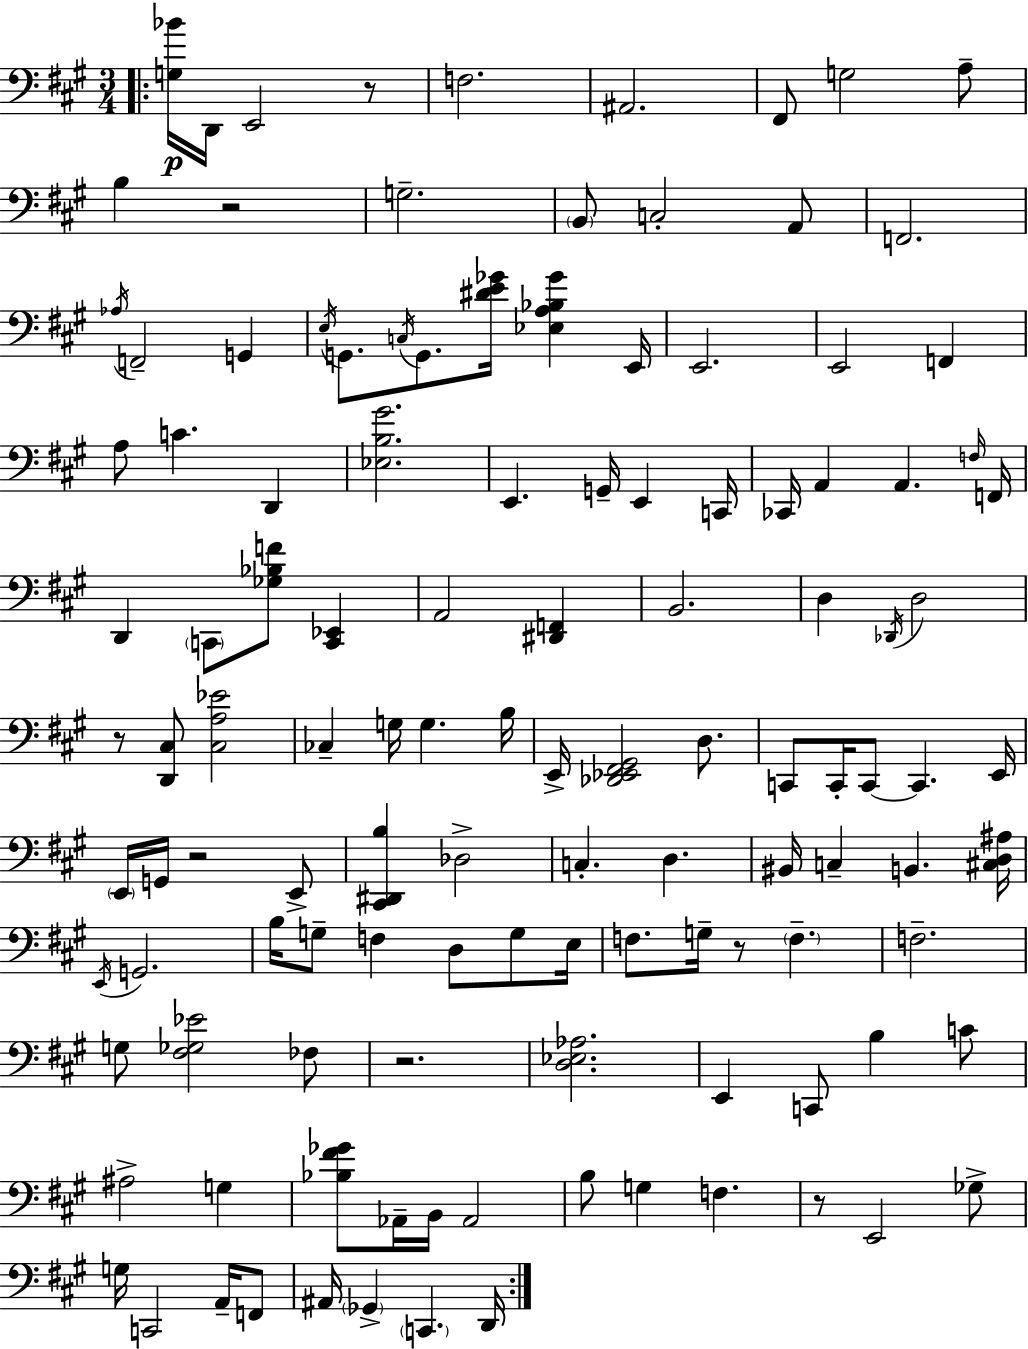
X:1
T:
M:3/4
L:1/8
K:A clef=bass
|: !p![=G,_B]/2 D,,/2 E,,4 z | =F,6 | ^A,,6 | F,, =G,4 !tenuto!A, |
B,2 z4 | !tenuto!=G,6 | B,, .=C,4 A,, | =F,,6 |
{/_A,/2} !tenuto!=F,,4 =G,,2 | {/E,/2} =G,,3/2 {/=C,/2} =G,,3/2 [^DE_G]/2 [_E,A,_B,_G]2 =E,,/2 | E,,6 | E,,4 =F,,2 |
A, =C3 D,,2 | [_E,B,G]6 | E,,3 !tenuto!=G,,/2 E,,2 =C,,/2 | _C,,/2 A,,2 A,,3 {=F,/2} =F,,/2 |
D,,2 =C,, [_G,_B,=F] [=C,,_E,,]2 | A,,4 [^D,,=F,,]2 | B,,6 | D,2 {/_D,,/2} =D,4 |
z [D,,C,] [C,A,_E]4 | !tenuto!_C,2 =G,/2 =G,3 B,/2 | !accent!E,,/2 [_D,,_E,,F,,G,,]4 =D,3/2 | =C,, .=C,,/2 =C,,- =C,,3 E,,/2 |
E,,/2 =G,,/2 z4 !accent!E,, | [C,,^D,,B,]2 !accent!_D,4 | .=C,3 D,3 | ^B,,/2 !tenuto!=C,2 =B,,3 [^C,D,^A,]/2 |
{/E,,/2} =G,,6 | B,/2 !tenuto!=G, =F,2 D, =G, E,/2 | =F,3/2 !tenuto!=G,/2 z !tenuto!=F,3 | !tenuto!=F,6 |
=G, [F,_G,_E]4 _F, | z6 | [D,_E,_A,]6 | E,,2 =C,, B,2 =C |
!accent!^A,4 =G,2 | [_B,F_G] !tenuto!_A,,/2 =B,,/2 _A,,4 | B, =G,2 =F,3 | z E,,4 !accent!_G, |
=G,/2 =C,,4 !tenuto!A,,/2 =F,, | ^A,,/2 !accent!_G,,2 =C,,3 D,,/2 :|